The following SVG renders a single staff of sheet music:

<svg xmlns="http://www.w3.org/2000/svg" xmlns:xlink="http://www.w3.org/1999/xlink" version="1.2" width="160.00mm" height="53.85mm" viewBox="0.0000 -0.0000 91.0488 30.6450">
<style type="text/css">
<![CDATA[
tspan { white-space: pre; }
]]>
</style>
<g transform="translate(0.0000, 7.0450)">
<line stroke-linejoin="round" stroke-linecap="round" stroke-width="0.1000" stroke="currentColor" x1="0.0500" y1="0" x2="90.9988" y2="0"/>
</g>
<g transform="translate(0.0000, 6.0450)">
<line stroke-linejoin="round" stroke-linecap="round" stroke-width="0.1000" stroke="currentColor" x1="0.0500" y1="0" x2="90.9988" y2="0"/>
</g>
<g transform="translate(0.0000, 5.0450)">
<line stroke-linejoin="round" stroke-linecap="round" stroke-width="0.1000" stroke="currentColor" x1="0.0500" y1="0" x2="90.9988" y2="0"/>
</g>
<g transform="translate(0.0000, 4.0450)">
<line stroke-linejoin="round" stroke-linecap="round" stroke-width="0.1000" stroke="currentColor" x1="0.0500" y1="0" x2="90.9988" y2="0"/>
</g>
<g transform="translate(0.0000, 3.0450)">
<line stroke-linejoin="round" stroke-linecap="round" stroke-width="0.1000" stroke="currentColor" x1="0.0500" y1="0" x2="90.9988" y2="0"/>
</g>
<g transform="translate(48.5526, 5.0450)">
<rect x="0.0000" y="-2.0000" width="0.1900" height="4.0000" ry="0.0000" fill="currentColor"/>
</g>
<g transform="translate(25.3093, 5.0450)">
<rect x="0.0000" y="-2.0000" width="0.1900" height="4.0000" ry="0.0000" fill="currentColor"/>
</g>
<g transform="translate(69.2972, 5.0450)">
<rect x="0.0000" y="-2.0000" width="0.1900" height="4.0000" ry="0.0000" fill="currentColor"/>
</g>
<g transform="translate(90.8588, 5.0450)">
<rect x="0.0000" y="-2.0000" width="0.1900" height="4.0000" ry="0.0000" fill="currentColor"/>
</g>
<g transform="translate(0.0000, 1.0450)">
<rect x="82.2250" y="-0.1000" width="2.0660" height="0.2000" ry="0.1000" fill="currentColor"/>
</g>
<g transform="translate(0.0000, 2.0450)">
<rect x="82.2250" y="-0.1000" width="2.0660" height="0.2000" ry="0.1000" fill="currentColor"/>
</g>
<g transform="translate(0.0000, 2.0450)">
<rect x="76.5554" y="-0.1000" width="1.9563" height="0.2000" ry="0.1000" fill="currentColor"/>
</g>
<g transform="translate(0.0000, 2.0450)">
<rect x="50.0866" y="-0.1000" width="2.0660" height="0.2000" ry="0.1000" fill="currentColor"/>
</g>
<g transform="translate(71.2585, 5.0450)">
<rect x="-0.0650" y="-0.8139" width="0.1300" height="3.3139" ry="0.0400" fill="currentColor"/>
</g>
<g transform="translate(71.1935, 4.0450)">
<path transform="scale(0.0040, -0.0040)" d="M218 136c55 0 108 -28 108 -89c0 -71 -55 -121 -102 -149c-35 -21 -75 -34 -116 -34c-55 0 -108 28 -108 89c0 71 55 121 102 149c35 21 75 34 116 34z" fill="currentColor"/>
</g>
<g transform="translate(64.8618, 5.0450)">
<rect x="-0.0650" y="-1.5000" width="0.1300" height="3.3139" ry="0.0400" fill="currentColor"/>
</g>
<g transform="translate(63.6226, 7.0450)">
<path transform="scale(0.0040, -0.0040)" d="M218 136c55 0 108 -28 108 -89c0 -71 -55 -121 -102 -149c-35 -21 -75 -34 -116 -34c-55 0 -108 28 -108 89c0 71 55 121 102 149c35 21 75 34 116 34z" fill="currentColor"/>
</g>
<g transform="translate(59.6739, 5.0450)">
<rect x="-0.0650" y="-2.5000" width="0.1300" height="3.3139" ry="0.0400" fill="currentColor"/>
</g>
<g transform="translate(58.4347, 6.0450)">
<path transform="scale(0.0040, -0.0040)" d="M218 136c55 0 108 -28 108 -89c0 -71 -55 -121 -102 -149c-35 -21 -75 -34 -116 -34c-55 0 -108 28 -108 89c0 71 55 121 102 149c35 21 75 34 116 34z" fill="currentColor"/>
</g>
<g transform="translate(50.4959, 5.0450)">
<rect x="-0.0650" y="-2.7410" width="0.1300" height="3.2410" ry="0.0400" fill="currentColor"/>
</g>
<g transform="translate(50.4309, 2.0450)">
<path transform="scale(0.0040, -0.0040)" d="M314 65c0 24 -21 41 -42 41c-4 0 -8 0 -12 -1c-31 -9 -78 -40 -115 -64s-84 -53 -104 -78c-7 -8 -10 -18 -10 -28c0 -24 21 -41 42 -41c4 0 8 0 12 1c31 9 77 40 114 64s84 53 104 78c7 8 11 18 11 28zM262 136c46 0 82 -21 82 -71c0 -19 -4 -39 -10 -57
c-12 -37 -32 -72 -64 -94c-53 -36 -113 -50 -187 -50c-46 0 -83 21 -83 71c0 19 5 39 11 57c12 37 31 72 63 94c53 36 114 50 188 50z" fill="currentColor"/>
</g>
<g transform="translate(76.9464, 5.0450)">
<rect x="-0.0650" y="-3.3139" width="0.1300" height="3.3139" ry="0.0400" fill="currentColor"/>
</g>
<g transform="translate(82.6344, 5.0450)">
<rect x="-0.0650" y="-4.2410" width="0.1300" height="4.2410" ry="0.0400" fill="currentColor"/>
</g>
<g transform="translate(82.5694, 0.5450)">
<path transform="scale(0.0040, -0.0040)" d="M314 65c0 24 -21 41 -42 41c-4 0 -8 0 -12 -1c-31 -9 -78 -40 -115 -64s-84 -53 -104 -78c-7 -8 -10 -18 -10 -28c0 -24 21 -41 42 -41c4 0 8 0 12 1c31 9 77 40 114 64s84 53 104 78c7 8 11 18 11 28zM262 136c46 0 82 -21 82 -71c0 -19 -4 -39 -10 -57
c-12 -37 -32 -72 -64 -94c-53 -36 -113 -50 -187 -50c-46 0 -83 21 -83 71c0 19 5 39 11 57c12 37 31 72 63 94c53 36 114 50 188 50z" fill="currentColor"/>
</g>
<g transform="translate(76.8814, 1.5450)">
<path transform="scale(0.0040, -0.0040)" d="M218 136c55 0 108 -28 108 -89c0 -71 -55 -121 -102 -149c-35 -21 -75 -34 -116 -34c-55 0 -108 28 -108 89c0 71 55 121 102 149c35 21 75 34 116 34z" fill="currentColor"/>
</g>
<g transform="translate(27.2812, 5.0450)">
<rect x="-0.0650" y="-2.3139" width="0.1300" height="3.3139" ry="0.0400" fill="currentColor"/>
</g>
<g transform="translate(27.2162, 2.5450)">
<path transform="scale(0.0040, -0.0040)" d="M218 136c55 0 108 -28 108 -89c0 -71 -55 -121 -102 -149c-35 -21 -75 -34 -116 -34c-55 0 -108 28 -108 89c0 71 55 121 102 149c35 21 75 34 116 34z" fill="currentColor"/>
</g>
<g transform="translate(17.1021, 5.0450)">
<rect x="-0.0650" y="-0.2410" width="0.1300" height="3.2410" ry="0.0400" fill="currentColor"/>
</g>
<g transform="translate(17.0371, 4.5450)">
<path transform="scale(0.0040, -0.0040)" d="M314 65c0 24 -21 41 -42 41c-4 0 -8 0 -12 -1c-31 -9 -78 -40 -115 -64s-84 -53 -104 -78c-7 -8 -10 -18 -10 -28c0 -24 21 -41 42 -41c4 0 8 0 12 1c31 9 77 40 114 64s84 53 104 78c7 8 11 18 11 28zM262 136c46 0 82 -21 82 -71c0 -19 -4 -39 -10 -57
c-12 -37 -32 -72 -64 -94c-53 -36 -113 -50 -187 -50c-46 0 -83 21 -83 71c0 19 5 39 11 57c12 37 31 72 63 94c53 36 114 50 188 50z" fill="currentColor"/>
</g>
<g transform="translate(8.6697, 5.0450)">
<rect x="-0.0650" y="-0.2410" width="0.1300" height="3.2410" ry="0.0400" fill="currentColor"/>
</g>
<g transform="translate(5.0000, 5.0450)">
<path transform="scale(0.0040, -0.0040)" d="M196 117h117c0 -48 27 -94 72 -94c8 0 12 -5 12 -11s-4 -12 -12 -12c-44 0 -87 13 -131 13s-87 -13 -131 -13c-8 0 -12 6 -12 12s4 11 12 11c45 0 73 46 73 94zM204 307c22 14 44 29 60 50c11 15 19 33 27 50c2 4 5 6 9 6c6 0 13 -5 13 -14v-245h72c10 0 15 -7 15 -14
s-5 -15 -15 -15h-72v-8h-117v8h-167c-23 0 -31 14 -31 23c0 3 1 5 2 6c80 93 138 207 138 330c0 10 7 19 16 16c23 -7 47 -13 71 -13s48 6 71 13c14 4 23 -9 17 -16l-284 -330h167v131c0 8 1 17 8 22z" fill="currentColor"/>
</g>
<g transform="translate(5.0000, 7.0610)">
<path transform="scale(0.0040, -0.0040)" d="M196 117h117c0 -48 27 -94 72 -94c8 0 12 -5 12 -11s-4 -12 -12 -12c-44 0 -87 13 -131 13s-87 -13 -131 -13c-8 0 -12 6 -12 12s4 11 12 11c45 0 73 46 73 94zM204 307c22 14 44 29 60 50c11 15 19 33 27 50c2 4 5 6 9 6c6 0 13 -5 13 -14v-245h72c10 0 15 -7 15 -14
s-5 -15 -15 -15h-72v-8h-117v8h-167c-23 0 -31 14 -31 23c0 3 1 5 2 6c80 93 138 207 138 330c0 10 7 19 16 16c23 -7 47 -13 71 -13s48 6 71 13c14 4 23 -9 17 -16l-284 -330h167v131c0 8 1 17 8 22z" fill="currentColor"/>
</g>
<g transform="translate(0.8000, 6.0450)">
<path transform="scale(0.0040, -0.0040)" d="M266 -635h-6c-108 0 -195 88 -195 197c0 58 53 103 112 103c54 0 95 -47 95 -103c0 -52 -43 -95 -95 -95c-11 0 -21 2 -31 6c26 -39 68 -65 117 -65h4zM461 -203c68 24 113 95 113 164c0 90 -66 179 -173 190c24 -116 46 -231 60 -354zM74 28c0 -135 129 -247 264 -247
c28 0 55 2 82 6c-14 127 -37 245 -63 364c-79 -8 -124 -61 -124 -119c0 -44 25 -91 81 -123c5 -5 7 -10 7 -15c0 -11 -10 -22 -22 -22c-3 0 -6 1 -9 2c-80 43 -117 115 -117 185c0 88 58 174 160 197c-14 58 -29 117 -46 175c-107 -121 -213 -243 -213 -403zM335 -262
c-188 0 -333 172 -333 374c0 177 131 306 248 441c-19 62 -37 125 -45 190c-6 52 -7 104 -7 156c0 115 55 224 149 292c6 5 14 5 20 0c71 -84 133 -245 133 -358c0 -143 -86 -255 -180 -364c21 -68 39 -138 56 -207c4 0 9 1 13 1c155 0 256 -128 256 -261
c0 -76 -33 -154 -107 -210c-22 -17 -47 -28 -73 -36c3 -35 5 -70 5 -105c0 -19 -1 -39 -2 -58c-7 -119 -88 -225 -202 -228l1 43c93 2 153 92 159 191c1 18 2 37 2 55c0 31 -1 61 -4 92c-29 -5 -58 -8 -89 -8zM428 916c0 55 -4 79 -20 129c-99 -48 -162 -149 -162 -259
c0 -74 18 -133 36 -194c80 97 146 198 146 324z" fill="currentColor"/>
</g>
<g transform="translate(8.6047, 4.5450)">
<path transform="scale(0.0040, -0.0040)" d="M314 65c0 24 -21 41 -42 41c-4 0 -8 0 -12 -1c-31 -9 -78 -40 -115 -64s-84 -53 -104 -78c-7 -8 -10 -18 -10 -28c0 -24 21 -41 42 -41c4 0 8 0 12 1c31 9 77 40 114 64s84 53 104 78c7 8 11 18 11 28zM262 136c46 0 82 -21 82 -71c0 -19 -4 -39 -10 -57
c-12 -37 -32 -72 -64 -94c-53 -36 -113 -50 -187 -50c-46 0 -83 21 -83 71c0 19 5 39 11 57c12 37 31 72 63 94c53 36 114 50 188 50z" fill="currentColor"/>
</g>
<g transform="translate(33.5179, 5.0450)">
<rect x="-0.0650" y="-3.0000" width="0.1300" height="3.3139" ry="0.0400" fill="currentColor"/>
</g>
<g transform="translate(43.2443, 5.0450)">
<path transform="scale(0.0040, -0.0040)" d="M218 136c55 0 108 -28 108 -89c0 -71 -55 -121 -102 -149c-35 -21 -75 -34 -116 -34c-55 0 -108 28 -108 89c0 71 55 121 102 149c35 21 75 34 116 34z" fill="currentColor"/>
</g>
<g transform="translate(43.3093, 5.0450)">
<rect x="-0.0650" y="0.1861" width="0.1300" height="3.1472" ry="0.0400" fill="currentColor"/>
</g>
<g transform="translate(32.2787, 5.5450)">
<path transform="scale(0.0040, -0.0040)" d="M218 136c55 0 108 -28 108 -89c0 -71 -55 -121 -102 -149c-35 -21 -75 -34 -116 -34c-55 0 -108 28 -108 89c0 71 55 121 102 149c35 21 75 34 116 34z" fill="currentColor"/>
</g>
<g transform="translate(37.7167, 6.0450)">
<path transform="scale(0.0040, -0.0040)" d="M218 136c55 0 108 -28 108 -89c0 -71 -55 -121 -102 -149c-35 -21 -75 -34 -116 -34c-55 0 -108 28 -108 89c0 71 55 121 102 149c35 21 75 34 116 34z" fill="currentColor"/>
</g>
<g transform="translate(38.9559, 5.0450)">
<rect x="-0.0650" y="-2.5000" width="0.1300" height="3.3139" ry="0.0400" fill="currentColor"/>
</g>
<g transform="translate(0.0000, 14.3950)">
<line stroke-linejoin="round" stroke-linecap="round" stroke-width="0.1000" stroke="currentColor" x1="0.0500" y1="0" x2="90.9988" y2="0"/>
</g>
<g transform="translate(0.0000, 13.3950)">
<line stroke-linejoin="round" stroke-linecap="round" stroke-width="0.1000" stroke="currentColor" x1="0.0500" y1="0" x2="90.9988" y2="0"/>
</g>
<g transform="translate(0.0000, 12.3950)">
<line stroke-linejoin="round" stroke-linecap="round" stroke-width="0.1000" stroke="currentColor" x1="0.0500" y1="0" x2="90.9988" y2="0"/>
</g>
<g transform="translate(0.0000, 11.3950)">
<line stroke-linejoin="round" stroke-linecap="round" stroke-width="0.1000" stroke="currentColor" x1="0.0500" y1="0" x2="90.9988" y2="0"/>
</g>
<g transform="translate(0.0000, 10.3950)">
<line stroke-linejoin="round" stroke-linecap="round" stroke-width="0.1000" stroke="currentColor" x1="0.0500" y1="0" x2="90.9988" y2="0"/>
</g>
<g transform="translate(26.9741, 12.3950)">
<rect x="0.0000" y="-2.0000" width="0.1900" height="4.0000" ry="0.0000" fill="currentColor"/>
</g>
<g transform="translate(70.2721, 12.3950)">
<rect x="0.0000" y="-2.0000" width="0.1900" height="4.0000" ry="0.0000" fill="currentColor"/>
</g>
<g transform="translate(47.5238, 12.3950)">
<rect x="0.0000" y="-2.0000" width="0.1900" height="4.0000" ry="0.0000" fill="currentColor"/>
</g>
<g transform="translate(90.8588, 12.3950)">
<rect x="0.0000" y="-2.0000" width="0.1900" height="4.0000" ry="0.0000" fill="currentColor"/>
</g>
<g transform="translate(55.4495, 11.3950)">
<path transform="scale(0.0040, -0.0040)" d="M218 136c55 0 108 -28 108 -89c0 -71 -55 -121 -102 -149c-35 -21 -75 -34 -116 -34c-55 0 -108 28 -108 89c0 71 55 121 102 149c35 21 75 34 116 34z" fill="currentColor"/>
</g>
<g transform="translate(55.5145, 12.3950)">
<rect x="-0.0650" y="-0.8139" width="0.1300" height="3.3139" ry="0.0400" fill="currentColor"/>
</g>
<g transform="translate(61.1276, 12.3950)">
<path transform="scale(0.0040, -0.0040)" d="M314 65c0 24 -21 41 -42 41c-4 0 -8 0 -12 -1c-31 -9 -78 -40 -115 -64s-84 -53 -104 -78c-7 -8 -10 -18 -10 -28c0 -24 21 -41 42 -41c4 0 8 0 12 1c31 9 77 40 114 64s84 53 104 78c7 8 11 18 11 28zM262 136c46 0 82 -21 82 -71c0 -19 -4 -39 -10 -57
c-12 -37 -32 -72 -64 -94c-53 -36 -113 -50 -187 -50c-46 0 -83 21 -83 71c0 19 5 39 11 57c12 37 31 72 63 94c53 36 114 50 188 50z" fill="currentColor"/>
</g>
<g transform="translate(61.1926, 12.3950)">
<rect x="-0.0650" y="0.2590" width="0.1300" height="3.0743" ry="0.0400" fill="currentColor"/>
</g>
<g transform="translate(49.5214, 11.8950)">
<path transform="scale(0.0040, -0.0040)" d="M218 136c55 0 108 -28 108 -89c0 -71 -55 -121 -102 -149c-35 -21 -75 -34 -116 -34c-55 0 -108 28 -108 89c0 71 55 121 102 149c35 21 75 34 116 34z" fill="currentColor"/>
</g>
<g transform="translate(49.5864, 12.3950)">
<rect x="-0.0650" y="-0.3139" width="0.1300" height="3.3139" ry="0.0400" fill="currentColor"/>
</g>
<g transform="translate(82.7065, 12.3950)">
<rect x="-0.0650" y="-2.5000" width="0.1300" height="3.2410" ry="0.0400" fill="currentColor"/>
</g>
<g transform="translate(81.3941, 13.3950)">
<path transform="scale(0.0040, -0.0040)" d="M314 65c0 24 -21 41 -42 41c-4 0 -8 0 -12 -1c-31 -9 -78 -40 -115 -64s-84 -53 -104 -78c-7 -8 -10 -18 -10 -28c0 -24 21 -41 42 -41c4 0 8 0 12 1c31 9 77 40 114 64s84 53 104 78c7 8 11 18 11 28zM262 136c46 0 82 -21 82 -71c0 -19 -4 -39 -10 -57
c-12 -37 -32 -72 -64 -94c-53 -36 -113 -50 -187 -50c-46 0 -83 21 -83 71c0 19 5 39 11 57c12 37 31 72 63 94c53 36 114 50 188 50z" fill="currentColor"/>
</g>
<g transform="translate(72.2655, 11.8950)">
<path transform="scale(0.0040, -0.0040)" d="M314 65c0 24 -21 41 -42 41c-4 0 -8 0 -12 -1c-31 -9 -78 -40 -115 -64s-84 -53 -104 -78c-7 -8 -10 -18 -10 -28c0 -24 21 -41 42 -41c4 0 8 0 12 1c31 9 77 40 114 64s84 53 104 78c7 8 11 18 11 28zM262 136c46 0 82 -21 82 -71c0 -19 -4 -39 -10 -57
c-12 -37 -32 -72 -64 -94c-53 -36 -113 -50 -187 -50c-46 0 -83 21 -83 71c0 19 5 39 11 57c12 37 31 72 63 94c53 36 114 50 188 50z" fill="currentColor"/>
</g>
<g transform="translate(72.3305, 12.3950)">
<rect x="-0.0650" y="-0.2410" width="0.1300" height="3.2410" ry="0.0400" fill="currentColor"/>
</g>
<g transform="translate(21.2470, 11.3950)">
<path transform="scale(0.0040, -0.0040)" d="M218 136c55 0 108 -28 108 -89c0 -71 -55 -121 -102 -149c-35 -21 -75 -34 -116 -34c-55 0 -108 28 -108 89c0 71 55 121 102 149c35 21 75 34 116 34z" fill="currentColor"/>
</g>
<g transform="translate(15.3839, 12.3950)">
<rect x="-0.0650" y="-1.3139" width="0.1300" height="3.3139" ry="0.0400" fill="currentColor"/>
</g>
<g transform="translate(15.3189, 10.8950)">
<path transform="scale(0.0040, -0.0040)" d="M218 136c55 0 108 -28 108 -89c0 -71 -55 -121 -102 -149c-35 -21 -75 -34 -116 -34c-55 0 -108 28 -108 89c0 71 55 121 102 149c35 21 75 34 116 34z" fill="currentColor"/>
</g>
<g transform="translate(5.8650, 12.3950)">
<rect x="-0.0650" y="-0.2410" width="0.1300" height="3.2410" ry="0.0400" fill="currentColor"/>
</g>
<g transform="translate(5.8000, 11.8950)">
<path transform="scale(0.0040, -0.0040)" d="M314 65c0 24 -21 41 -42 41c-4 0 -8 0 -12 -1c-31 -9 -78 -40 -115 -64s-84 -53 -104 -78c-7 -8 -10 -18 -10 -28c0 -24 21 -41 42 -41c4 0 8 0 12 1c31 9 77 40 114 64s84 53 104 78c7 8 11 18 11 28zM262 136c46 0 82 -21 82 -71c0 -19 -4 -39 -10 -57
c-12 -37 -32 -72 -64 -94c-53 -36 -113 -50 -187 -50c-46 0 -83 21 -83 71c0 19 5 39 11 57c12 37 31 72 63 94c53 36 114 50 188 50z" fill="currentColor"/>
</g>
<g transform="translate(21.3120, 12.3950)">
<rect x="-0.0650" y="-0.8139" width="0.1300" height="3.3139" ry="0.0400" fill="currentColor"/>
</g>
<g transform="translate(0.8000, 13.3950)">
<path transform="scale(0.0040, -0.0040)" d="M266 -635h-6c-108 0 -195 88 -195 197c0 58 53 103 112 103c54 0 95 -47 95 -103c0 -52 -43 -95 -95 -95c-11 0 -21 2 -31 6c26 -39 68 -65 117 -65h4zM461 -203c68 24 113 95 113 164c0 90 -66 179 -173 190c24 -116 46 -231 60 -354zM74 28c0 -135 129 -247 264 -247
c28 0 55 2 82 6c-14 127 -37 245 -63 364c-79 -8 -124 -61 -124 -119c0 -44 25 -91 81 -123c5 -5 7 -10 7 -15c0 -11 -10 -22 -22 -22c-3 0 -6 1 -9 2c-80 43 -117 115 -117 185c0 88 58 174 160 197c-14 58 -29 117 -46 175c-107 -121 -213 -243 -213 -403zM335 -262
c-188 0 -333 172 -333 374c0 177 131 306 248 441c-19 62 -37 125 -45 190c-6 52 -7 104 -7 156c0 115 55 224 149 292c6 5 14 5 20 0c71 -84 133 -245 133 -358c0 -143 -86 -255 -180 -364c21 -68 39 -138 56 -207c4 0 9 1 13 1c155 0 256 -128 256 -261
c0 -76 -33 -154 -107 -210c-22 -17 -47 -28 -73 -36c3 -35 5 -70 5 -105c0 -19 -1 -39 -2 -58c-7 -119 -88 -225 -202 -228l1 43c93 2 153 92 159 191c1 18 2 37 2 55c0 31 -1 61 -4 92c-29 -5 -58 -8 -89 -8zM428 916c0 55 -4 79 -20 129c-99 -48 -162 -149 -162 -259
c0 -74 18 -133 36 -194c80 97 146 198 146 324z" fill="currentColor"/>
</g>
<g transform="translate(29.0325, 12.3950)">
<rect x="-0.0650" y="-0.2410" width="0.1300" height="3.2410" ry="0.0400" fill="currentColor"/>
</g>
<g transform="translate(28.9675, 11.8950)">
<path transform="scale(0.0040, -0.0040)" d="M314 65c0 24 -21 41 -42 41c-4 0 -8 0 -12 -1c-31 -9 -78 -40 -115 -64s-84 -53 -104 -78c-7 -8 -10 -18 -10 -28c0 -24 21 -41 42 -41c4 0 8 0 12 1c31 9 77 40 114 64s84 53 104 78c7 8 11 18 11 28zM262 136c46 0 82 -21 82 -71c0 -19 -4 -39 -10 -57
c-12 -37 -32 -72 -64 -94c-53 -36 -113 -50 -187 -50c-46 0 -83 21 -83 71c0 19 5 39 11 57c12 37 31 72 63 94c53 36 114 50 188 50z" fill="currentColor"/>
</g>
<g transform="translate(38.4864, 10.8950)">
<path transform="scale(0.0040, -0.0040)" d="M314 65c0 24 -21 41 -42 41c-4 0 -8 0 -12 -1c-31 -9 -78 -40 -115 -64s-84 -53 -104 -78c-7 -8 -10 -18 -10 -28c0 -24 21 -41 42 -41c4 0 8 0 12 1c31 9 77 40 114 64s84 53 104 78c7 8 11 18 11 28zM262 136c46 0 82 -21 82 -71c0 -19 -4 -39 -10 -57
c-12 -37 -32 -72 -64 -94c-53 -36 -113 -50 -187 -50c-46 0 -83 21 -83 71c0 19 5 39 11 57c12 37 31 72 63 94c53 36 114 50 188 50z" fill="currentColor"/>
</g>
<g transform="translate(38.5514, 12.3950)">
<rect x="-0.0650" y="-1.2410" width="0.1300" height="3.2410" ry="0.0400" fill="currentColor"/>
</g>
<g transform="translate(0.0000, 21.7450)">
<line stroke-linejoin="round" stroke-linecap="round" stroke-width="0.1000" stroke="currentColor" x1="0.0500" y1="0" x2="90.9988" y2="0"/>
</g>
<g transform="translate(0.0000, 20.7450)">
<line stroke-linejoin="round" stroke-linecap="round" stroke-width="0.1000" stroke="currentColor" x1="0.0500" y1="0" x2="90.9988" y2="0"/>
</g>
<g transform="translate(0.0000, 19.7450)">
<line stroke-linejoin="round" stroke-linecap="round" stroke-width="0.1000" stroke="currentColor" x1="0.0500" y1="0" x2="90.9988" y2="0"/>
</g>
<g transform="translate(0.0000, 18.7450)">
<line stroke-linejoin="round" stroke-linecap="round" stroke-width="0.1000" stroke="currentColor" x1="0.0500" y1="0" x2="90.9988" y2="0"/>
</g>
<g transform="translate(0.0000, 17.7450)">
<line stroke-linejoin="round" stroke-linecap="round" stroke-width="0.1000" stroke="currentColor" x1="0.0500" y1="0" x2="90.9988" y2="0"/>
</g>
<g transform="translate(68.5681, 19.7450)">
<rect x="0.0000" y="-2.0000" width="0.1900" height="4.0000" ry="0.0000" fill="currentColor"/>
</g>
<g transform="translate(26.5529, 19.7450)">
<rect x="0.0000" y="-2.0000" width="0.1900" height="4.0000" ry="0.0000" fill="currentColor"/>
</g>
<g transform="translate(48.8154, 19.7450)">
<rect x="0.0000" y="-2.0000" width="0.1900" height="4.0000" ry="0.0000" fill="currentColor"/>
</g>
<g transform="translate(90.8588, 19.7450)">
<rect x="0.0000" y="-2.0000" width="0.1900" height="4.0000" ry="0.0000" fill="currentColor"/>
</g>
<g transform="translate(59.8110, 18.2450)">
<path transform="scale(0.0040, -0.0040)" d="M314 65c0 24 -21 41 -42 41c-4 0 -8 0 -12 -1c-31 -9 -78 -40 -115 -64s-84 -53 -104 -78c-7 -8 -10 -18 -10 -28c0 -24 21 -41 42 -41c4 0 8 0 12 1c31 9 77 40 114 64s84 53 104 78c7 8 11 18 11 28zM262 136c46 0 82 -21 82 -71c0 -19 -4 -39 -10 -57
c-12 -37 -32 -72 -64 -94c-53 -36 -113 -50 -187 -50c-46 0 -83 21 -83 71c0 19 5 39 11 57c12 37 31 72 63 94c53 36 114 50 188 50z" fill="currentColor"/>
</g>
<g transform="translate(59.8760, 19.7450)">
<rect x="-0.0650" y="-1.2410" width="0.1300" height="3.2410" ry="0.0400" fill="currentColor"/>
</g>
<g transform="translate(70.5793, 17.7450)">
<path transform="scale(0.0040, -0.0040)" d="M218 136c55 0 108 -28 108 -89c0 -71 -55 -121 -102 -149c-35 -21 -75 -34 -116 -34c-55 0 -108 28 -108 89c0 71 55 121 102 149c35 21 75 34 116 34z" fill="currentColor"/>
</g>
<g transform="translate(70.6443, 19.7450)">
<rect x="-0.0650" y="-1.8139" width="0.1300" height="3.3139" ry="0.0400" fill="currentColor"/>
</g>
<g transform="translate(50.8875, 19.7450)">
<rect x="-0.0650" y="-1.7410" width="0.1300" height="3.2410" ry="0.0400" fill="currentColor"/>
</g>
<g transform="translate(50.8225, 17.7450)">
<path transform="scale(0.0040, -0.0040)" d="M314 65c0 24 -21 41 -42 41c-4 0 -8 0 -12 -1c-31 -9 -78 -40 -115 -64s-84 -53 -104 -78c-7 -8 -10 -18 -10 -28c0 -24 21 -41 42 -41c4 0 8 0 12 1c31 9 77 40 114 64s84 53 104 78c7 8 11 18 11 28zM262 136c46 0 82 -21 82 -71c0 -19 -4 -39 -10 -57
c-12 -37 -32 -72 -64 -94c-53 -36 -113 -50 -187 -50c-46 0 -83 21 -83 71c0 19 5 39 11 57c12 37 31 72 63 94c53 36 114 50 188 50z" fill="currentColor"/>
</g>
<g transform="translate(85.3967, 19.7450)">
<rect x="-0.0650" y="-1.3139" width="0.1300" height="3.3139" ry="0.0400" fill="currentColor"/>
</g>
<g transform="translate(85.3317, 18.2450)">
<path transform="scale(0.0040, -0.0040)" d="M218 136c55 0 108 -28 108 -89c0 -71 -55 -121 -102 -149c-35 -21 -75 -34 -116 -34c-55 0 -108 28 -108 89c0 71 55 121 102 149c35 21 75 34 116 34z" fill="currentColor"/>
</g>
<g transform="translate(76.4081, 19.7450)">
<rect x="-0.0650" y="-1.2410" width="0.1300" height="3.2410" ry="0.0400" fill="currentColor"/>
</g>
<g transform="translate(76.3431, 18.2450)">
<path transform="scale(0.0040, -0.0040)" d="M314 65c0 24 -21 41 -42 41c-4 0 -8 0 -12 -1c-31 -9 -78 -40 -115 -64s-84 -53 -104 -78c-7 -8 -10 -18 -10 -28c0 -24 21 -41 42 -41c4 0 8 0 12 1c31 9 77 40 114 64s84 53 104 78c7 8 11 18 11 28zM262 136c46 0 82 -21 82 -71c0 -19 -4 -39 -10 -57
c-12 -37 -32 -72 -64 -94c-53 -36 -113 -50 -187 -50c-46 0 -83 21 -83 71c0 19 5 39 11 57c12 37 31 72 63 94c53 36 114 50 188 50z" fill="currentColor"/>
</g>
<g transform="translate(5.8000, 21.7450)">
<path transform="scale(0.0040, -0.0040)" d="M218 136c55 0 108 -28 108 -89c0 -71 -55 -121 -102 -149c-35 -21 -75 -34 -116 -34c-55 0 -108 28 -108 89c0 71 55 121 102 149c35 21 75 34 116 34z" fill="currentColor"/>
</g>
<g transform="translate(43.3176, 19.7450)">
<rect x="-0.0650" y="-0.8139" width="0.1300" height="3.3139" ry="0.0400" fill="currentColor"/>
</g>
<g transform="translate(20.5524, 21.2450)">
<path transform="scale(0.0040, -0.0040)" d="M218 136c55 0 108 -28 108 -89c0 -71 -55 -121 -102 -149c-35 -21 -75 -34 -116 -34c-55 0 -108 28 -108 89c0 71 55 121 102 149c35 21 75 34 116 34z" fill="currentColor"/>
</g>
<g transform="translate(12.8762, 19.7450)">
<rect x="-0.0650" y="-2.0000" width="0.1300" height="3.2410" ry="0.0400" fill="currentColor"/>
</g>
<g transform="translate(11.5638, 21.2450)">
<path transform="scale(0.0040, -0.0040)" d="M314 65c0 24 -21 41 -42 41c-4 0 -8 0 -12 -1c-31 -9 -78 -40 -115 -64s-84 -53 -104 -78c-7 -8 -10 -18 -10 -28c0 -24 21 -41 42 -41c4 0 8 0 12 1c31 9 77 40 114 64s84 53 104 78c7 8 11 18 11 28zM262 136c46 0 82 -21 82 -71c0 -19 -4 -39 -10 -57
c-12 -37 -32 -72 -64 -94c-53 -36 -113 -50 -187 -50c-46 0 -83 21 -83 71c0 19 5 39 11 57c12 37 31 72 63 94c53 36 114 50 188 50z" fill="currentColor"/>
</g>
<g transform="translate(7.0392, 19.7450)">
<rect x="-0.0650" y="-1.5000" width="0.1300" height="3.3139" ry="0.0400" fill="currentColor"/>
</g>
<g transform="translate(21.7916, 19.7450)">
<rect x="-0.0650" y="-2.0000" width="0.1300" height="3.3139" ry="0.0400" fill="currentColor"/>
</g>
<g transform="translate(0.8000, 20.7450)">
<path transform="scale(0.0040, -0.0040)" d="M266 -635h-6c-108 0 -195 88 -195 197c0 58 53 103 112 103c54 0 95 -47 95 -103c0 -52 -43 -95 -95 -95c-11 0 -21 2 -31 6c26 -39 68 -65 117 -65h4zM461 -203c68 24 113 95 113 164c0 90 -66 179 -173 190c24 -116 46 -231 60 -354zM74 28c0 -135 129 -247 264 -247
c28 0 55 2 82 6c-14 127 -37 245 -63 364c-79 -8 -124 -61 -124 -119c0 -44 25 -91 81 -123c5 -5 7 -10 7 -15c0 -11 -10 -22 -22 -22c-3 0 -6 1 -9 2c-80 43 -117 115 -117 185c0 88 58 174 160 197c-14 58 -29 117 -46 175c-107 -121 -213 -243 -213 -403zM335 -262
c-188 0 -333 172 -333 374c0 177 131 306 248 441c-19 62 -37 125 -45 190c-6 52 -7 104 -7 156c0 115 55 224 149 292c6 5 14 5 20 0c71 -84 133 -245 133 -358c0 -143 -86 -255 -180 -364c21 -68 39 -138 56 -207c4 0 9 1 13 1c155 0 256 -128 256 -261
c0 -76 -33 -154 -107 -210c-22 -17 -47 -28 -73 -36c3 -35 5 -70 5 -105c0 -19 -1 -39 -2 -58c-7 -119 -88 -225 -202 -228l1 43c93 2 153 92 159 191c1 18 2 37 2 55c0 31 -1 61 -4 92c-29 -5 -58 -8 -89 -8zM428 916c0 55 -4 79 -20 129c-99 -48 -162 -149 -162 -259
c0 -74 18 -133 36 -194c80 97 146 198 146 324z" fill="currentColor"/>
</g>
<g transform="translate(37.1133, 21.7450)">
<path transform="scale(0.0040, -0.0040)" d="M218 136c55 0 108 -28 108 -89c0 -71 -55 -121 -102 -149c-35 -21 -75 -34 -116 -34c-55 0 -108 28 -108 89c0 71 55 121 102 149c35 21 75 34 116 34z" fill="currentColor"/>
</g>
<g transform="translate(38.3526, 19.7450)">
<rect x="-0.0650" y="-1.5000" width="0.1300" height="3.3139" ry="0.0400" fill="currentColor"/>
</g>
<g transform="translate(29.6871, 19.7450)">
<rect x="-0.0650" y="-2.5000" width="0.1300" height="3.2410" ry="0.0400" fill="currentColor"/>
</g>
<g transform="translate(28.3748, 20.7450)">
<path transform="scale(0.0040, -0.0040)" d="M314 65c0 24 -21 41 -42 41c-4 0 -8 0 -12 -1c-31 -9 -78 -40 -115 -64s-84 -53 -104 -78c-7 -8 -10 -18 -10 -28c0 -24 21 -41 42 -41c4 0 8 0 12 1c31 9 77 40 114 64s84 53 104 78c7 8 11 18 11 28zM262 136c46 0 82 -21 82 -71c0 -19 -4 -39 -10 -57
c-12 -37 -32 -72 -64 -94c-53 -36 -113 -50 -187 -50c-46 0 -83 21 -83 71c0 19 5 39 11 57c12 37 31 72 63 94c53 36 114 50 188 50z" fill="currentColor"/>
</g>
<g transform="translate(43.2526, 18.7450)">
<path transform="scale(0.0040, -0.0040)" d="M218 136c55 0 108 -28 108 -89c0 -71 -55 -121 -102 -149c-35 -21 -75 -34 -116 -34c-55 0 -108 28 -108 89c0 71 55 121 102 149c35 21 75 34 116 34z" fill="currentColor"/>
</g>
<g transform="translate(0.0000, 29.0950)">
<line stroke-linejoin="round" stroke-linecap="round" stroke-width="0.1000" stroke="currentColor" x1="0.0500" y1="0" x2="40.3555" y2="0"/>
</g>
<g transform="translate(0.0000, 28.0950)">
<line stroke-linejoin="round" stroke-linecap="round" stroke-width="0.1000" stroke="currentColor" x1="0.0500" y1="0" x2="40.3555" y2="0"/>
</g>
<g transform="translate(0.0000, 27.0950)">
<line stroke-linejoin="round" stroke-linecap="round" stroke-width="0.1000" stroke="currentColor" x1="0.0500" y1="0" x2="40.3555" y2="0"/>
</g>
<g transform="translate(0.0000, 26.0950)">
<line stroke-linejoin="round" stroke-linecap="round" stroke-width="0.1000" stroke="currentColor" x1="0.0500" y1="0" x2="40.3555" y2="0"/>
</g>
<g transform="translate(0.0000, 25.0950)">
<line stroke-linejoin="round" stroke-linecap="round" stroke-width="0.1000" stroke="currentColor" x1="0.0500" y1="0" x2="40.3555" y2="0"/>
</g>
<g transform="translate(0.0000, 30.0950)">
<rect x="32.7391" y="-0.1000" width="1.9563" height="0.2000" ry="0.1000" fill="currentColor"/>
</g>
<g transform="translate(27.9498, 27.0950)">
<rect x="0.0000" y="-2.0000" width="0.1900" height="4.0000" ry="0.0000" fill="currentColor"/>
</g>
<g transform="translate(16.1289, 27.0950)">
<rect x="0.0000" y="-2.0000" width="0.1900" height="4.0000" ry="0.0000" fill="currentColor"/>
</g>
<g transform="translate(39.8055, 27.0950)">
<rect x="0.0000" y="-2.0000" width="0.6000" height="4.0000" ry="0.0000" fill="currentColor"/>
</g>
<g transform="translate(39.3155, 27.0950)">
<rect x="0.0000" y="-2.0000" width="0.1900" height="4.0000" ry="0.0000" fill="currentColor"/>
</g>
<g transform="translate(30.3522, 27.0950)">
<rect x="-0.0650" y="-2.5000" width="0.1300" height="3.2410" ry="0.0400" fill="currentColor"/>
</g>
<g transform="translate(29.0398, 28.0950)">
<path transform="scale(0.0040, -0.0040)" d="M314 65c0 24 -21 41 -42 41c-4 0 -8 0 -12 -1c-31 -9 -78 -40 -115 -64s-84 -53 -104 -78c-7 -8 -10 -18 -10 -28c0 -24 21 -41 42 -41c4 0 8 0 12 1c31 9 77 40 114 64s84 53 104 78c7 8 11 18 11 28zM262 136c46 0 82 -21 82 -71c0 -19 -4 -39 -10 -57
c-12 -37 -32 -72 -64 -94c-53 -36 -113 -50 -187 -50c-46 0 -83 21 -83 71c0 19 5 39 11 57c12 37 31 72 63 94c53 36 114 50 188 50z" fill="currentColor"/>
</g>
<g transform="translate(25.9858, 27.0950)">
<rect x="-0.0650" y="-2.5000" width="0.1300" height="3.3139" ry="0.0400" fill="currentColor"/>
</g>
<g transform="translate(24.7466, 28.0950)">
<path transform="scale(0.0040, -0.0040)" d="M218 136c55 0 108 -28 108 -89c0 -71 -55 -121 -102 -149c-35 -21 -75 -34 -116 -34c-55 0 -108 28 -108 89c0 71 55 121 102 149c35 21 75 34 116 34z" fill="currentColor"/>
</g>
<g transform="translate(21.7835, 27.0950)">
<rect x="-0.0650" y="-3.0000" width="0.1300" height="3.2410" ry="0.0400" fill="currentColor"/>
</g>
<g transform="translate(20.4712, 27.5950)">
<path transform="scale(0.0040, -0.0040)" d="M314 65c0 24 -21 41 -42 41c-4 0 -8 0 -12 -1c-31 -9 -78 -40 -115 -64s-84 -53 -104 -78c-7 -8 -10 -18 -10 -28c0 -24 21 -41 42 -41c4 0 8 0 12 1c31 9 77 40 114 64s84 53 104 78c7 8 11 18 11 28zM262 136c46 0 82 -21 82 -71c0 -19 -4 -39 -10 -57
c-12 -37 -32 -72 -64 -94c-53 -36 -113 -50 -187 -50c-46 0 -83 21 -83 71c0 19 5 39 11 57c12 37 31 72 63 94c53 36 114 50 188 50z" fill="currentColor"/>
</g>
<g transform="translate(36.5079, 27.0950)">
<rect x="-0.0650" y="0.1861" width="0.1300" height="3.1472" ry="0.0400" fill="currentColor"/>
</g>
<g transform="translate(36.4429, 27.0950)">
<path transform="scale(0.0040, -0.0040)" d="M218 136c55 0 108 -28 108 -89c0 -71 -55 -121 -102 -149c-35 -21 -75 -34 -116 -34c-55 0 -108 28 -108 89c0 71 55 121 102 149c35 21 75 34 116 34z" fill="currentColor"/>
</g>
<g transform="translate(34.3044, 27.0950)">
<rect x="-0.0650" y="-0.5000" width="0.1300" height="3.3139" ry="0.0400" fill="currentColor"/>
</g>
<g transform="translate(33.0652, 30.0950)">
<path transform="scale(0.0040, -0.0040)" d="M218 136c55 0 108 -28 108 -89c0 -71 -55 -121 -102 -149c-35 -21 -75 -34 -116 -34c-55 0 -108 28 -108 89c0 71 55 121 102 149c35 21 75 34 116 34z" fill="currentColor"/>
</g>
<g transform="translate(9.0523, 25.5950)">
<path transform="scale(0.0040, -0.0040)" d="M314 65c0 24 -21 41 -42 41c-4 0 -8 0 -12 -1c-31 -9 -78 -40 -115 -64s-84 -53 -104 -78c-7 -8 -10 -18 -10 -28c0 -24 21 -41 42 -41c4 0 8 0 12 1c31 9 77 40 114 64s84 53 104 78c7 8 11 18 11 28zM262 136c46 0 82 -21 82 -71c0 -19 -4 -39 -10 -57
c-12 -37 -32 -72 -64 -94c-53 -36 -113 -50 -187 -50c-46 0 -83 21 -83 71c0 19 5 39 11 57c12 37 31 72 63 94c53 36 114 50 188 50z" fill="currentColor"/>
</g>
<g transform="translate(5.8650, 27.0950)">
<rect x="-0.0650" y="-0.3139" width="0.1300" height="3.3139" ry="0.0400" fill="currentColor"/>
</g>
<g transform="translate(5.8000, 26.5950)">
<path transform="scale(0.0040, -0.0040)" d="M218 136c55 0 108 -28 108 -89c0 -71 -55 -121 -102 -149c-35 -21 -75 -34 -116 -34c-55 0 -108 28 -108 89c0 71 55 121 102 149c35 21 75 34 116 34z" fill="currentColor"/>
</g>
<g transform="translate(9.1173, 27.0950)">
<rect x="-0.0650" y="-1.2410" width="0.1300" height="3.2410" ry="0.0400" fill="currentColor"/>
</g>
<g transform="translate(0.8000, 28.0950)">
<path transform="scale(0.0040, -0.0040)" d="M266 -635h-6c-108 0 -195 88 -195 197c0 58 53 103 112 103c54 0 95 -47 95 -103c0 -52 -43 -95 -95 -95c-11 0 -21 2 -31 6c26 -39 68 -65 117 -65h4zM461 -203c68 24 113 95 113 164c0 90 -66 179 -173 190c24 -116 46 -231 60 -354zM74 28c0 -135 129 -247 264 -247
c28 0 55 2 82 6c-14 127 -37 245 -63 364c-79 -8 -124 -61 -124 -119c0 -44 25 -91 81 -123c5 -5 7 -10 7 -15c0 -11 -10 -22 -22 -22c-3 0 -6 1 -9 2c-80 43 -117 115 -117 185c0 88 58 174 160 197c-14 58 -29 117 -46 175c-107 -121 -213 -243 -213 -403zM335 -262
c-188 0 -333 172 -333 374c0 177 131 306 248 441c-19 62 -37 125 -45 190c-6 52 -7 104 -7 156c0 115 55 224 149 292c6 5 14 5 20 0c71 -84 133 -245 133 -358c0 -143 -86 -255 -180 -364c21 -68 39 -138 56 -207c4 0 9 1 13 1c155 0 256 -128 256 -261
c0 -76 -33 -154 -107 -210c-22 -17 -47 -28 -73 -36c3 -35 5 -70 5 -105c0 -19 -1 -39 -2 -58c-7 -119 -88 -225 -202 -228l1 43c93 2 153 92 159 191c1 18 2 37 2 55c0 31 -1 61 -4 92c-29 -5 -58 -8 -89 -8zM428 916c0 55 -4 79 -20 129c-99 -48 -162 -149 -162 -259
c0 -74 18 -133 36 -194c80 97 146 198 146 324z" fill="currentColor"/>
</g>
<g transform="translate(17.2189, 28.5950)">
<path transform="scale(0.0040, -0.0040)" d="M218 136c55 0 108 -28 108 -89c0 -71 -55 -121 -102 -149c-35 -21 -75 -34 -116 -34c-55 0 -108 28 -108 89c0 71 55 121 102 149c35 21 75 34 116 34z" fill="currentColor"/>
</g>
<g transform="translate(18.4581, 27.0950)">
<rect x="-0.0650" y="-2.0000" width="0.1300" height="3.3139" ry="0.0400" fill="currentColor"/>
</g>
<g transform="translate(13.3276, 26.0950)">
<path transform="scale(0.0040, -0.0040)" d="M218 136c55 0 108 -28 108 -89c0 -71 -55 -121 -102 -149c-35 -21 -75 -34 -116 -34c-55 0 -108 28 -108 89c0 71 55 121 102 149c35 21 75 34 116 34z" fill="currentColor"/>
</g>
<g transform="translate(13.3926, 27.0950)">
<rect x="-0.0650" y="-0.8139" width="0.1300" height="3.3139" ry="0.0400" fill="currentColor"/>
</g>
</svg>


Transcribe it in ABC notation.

X:1
T:
M:4/4
L:1/8
K:C
c4 c4 | g2 A2 G2 B2 | a4 G2 E2 | d2 b2 d'4 |
c4 e2 d2 | c4 e4 | c2 d2 B4 | c4 G4 |
E2 F4 F2 | G4 E2 d2 | f4 e4 | f2 e4 e2 |
c2 e4 d2 | F2 A4 G2 | G4 C2 B2 |]